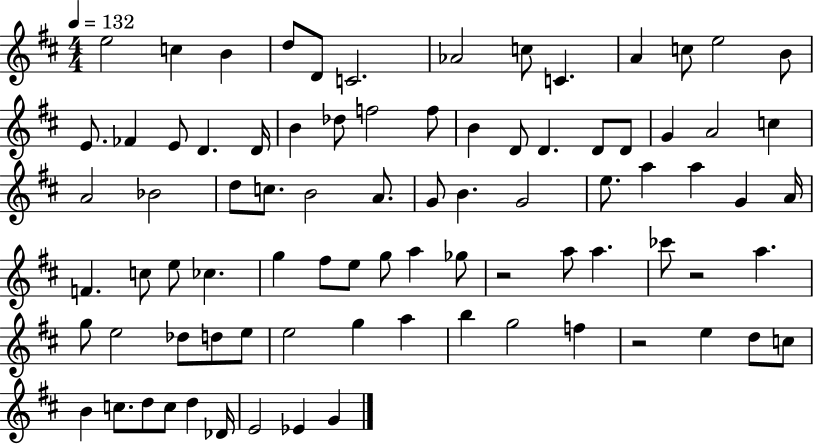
{
  \clef treble
  \numericTimeSignature
  \time 4/4
  \key d \major
  \tempo 4 = 132
  e''2 c''4 b'4 | d''8 d'8 c'2. | aes'2 c''8 c'4. | a'4 c''8 e''2 b'8 | \break e'8. fes'4 e'8 d'4. d'16 | b'4 des''8 f''2 f''8 | b'4 d'8 d'4. d'8 d'8 | g'4 a'2 c''4 | \break a'2 bes'2 | d''8 c''8. b'2 a'8. | g'8 b'4. g'2 | e''8. a''4 a''4 g'4 a'16 | \break f'4. c''8 e''8 ces''4. | g''4 fis''8 e''8 g''8 a''4 ges''8 | r2 a''8 a''4. | ces'''8 r2 a''4. | \break g''8 e''2 des''8 d''8 e''8 | e''2 g''4 a''4 | b''4 g''2 f''4 | r2 e''4 d''8 c''8 | \break b'4 c''8. d''8 c''8 d''4 des'16 | e'2 ees'4 g'4 | \bar "|."
}